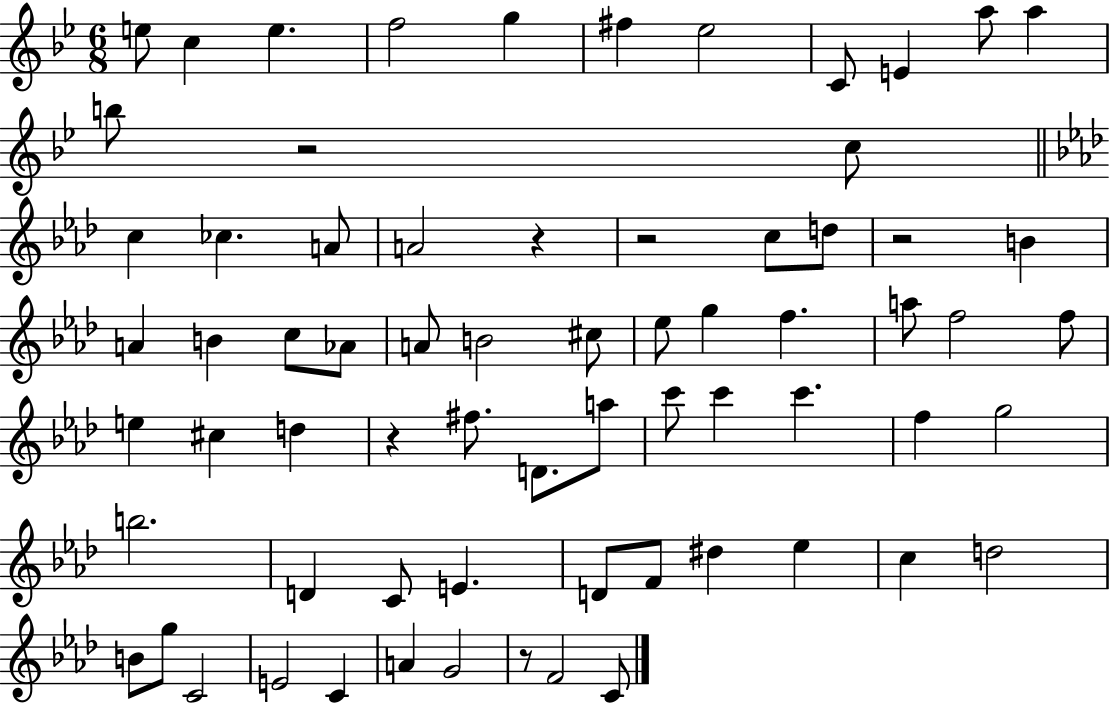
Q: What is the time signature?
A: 6/8